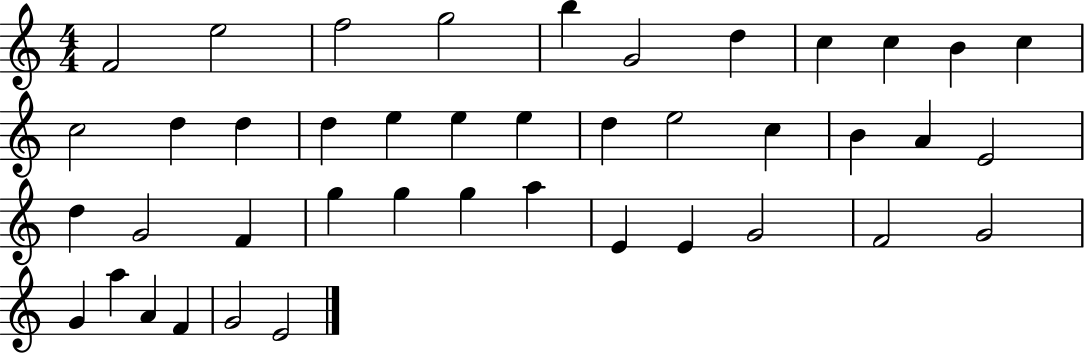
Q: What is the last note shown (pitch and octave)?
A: E4